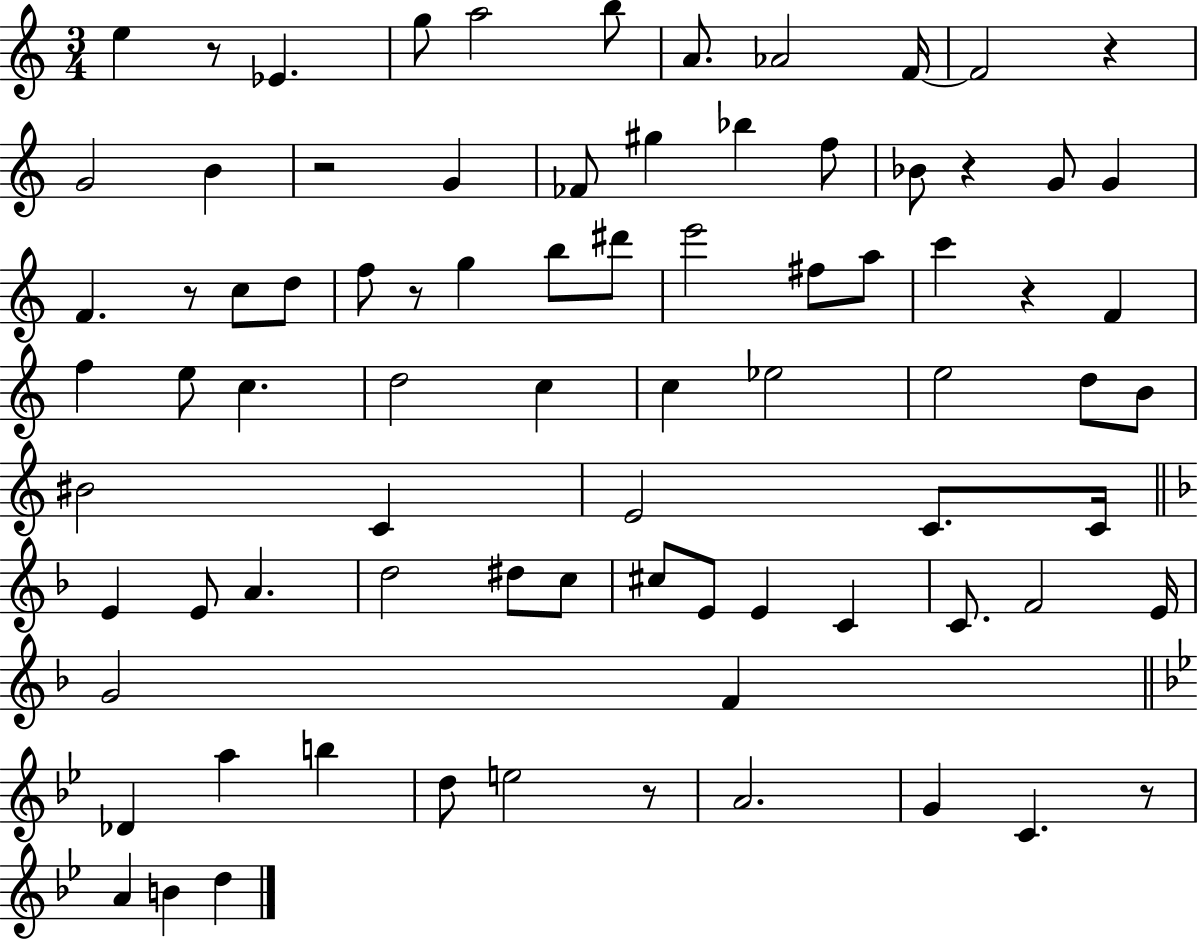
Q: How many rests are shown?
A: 9